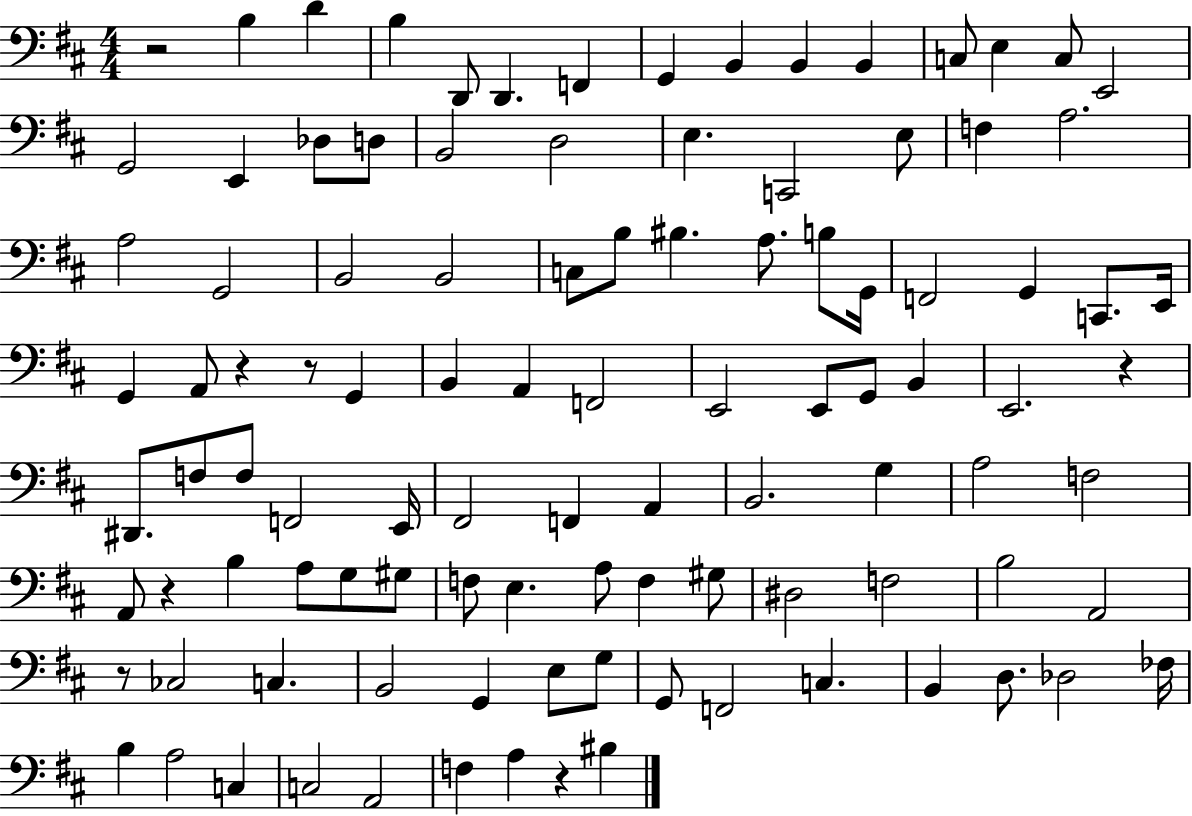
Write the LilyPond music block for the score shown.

{
  \clef bass
  \numericTimeSignature
  \time 4/4
  \key d \major
  r2 b4 d'4 | b4 d,8 d,4. f,4 | g,4 b,4 b,4 b,4 | c8 e4 c8 e,2 | \break g,2 e,4 des8 d8 | b,2 d2 | e4. c,2 e8 | f4 a2. | \break a2 g,2 | b,2 b,2 | c8 b8 bis4. a8. b8 g,16 | f,2 g,4 c,8. e,16 | \break g,4 a,8 r4 r8 g,4 | b,4 a,4 f,2 | e,2 e,8 g,8 b,4 | e,2. r4 | \break dis,8. f8 f8 f,2 e,16 | fis,2 f,4 a,4 | b,2. g4 | a2 f2 | \break a,8 r4 b4 a8 g8 gis8 | f8 e4. a8 f4 gis8 | dis2 f2 | b2 a,2 | \break r8 ces2 c4. | b,2 g,4 e8 g8 | g,8 f,2 c4. | b,4 d8. des2 fes16 | \break b4 a2 c4 | c2 a,2 | f4 a4 r4 bis4 | \bar "|."
}